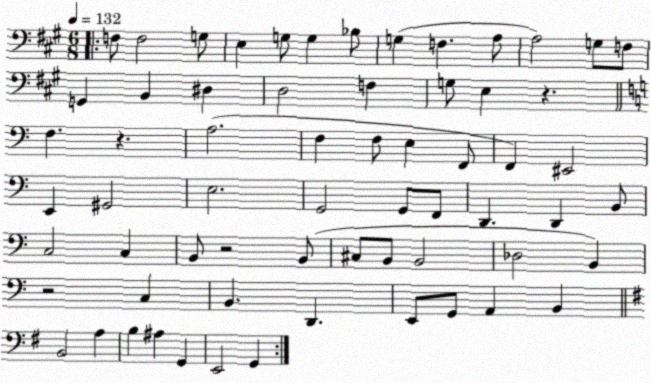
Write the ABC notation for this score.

X:1
T:
M:6/8
L:1/8
Q:1/4=132
K:A clef=bass
|: =F, =F,4 =G, | E,2 =G, =G,2 _B, | (=G,2 =F,3 A, | A,4) =G, =F, |
=G,,2 B,,2 ^D,2 | D,4 =F,2 | =G, E,2 z3 ||
K:C clef=bass
F,3 z3 | (A,6 | F,2 F, E,2 F,, | F,,2) ^E,,4 |
E,,2 ^G,,4 | E,6 | G,,4 G,, F,, | D,,3 D,,2 B,, |
C,4 C,2 | B,, z4 (B,, | ^C, B,, B,,4 | _D,4 B,,2) |
z4 C,2 | B,,3 D,,3 | E,, G,, A,,2 B,,2 ||
K:Em clef=bass
B,,4 A,2 | B,2 ^A,2 G,,2 | E,,4 G,,2 :|